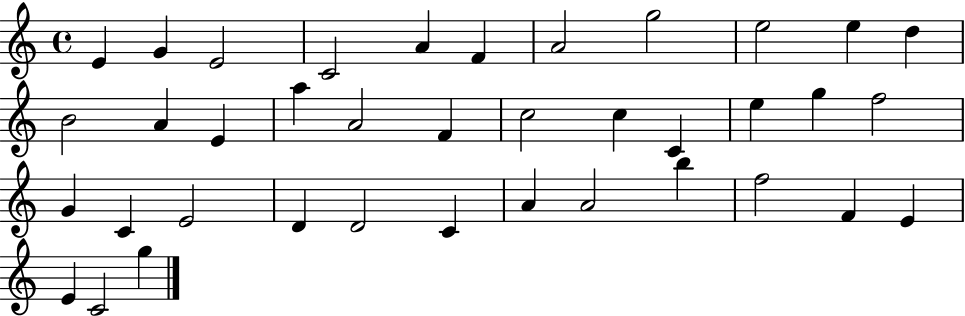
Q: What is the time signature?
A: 4/4